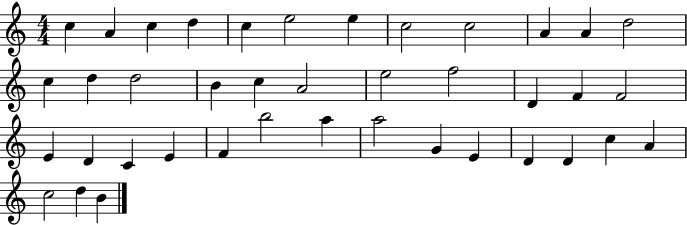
C5/q A4/q C5/q D5/q C5/q E5/h E5/q C5/h C5/h A4/q A4/q D5/h C5/q D5/q D5/h B4/q C5/q A4/h E5/h F5/h D4/q F4/q F4/h E4/q D4/q C4/q E4/q F4/q B5/h A5/q A5/h G4/q E4/q D4/q D4/q C5/q A4/q C5/h D5/q B4/q